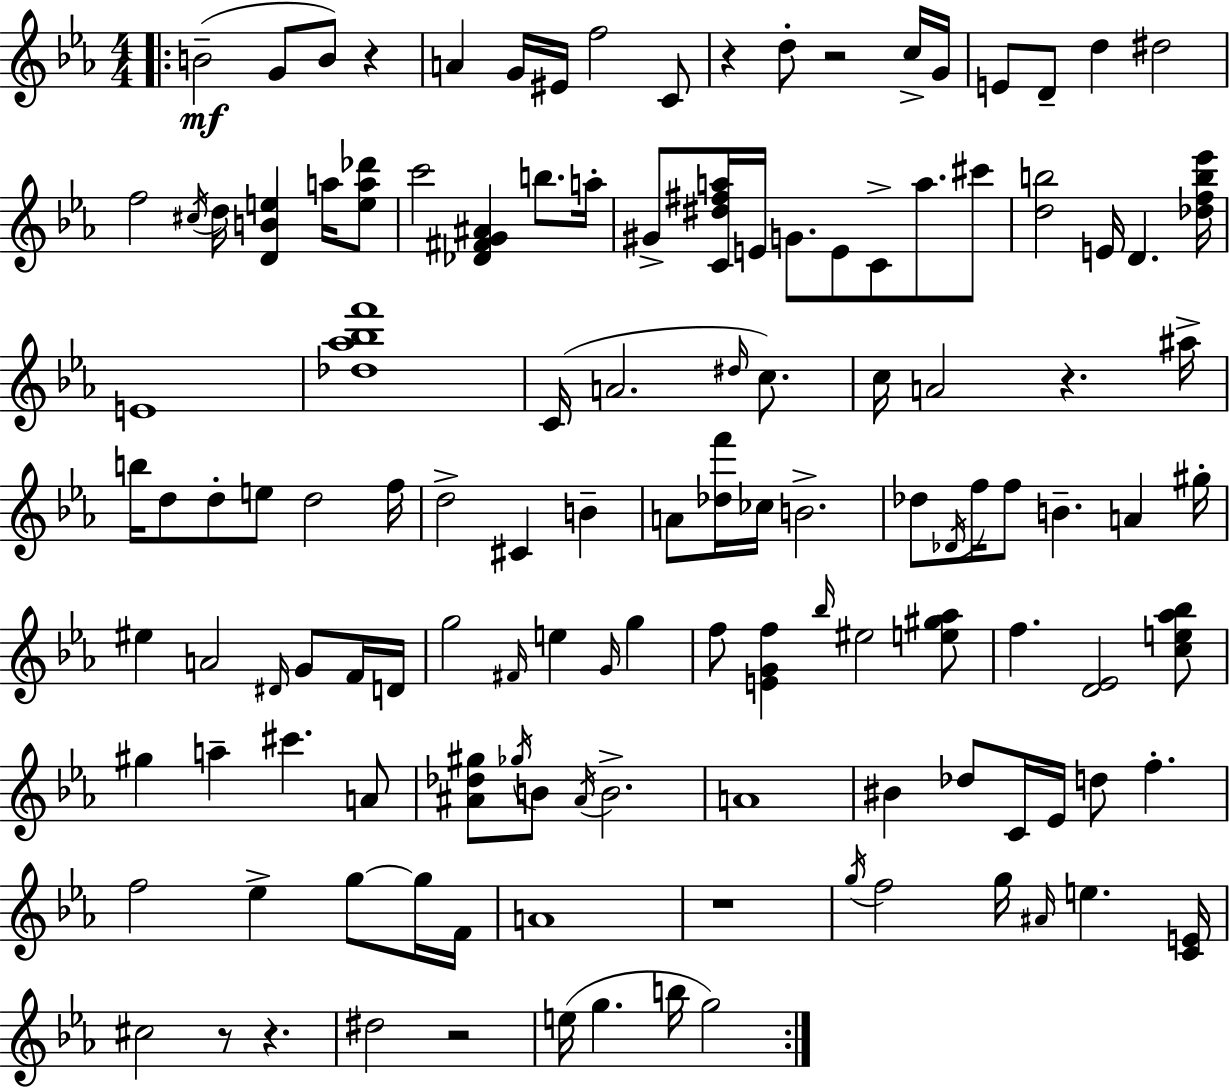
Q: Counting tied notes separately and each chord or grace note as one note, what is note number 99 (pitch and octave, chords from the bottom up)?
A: Eb4